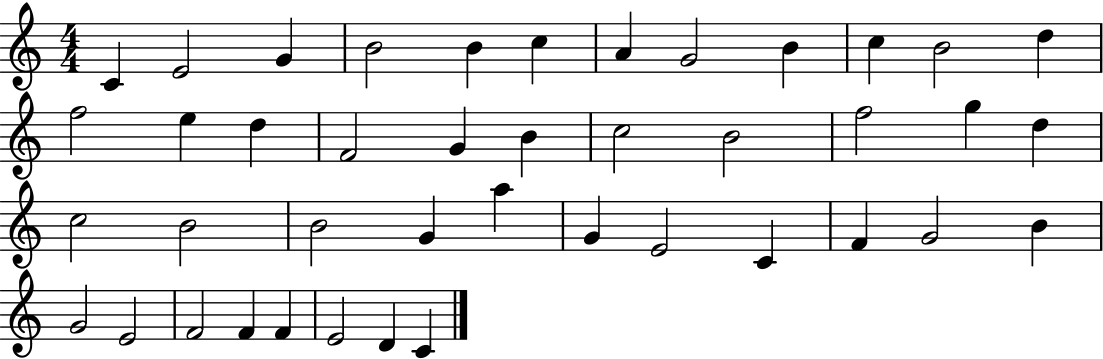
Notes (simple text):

C4/q E4/h G4/q B4/h B4/q C5/q A4/q G4/h B4/q C5/q B4/h D5/q F5/h E5/q D5/q F4/h G4/q B4/q C5/h B4/h F5/h G5/q D5/q C5/h B4/h B4/h G4/q A5/q G4/q E4/h C4/q F4/q G4/h B4/q G4/h E4/h F4/h F4/q F4/q E4/h D4/q C4/q